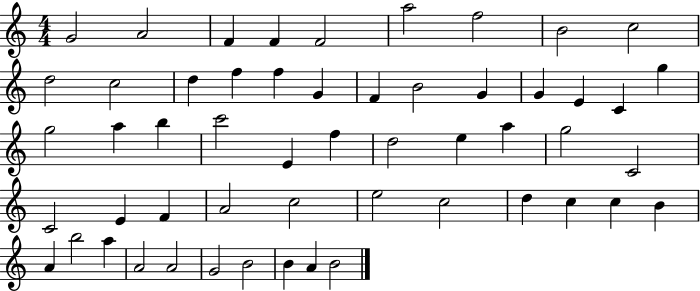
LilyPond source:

{
  \clef treble
  \numericTimeSignature
  \time 4/4
  \key c \major
  g'2 a'2 | f'4 f'4 f'2 | a''2 f''2 | b'2 c''2 | \break d''2 c''2 | d''4 f''4 f''4 g'4 | f'4 b'2 g'4 | g'4 e'4 c'4 g''4 | \break g''2 a''4 b''4 | c'''2 e'4 f''4 | d''2 e''4 a''4 | g''2 c'2 | \break c'2 e'4 f'4 | a'2 c''2 | e''2 c''2 | d''4 c''4 c''4 b'4 | \break a'4 b''2 a''4 | a'2 a'2 | g'2 b'2 | b'4 a'4 b'2 | \break \bar "|."
}